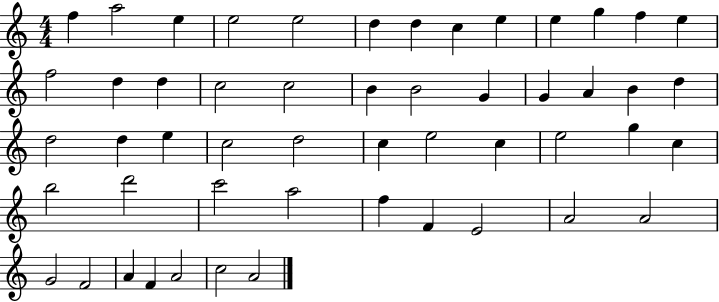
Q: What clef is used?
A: treble